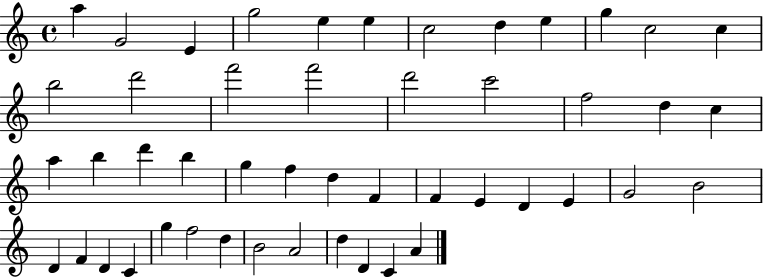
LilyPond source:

{
  \clef treble
  \time 4/4
  \defaultTimeSignature
  \key c \major
  a''4 g'2 e'4 | g''2 e''4 e''4 | c''2 d''4 e''4 | g''4 c''2 c''4 | \break b''2 d'''2 | f'''2 f'''2 | d'''2 c'''2 | f''2 d''4 c''4 | \break a''4 b''4 d'''4 b''4 | g''4 f''4 d''4 f'4 | f'4 e'4 d'4 e'4 | g'2 b'2 | \break d'4 f'4 d'4 c'4 | g''4 f''2 d''4 | b'2 a'2 | d''4 d'4 c'4 a'4 | \break \bar "|."
}